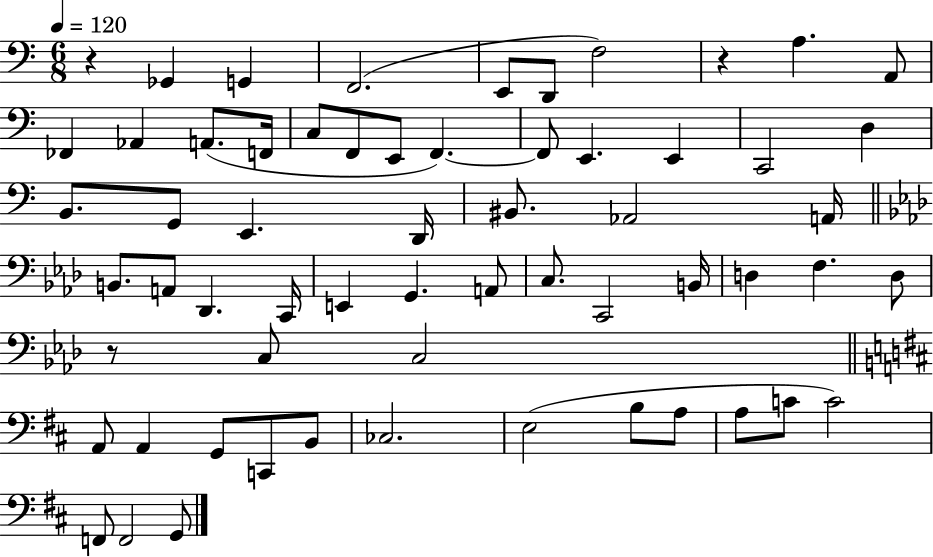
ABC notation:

X:1
T:
M:6/8
L:1/8
Q:1/4=120
K:C clef=bass
z2 _G,,2 =G,,2 | (F,,6 | E,, D,, F,4) | z2 A,3 A,, |
_F,,2 _A,,2 (=A,,3/2 =F,,/2 | C, F,, E,, F,,3-) | F,, E,,3 E,,2 | C,,4 D,2 |
B,,3/2 G,, E,,3 D,,/2 | ^B,,3/2 _A,,4 =A,,/2 ||
K:Ab clef=bass
=B,,3/2 =A,, D,,3 C,,/2 | =E,,2 G,,3 =A,, | C,3/2 C,,4 =B,,/2 | =D,2 F,3 =D, |
z C, C,4 ||
K:Bm clef=bass
A,, A,,2 G,, =C,, B,, | _C,6 | (E,4 B, A, | A, =C =C4) |
=F,, =F,,4 G,, |]